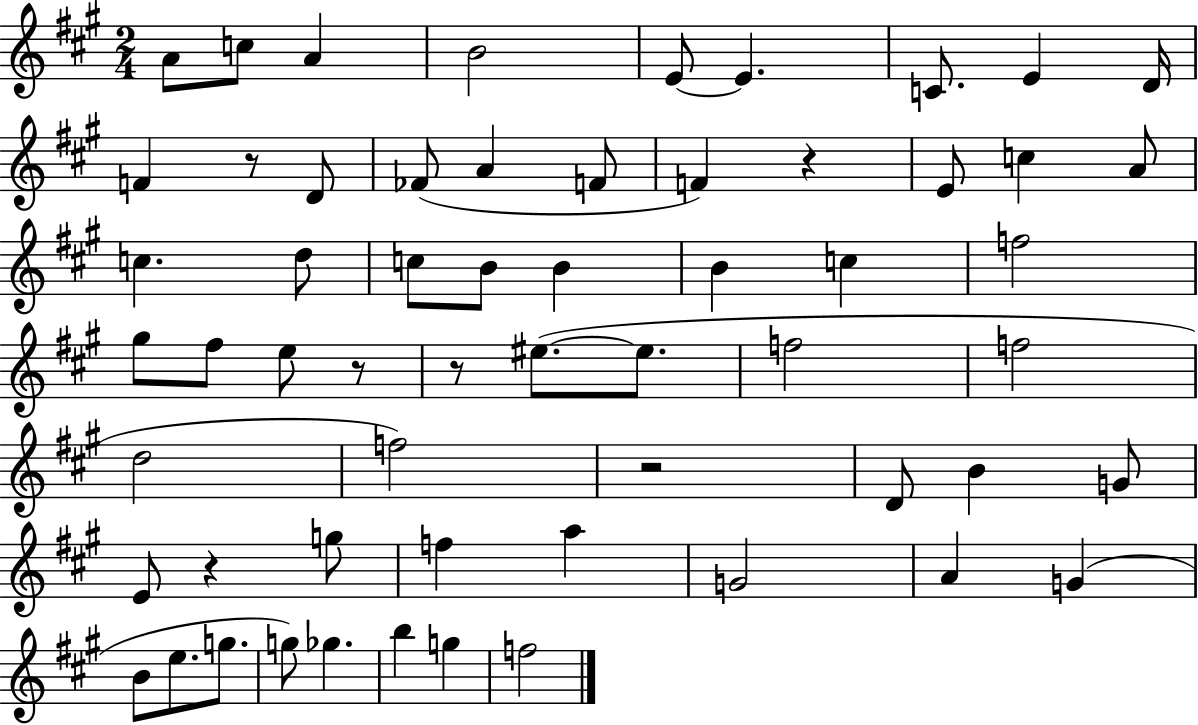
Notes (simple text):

A4/e C5/e A4/q B4/h E4/e E4/q. C4/e. E4/q D4/s F4/q R/e D4/e Fb4/e A4/q F4/e F4/q R/q E4/e C5/q A4/e C5/q. D5/e C5/e B4/e B4/q B4/q C5/q F5/h G#5/e F#5/e E5/e R/e R/e E#5/e. E#5/e. F5/h F5/h D5/h F5/h R/h D4/e B4/q G4/e E4/e R/q G5/e F5/q A5/q G4/h A4/q G4/q B4/e E5/e. G5/e. G5/e Gb5/q. B5/q G5/q F5/h